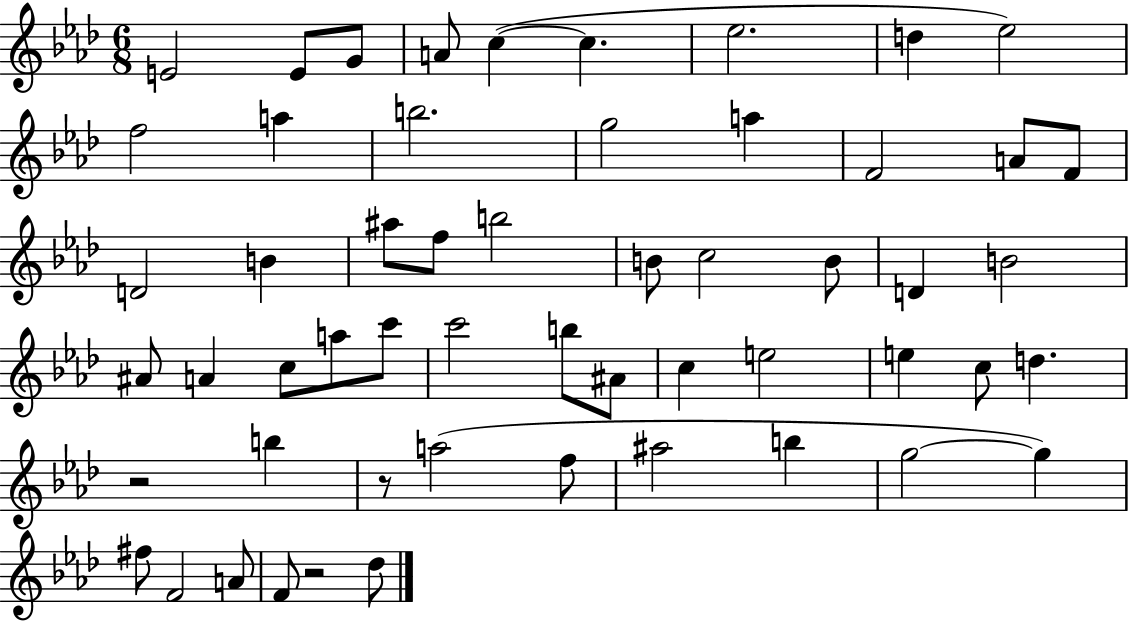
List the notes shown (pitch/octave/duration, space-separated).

E4/h E4/e G4/e A4/e C5/q C5/q. Eb5/h. D5/q Eb5/h F5/h A5/q B5/h. G5/h A5/q F4/h A4/e F4/e D4/h B4/q A#5/e F5/e B5/h B4/e C5/h B4/e D4/q B4/h A#4/e A4/q C5/e A5/e C6/e C6/h B5/e A#4/e C5/q E5/h E5/q C5/e D5/q. R/h B5/q R/e A5/h F5/e A#5/h B5/q G5/h G5/q F#5/e F4/h A4/e F4/e R/h Db5/e